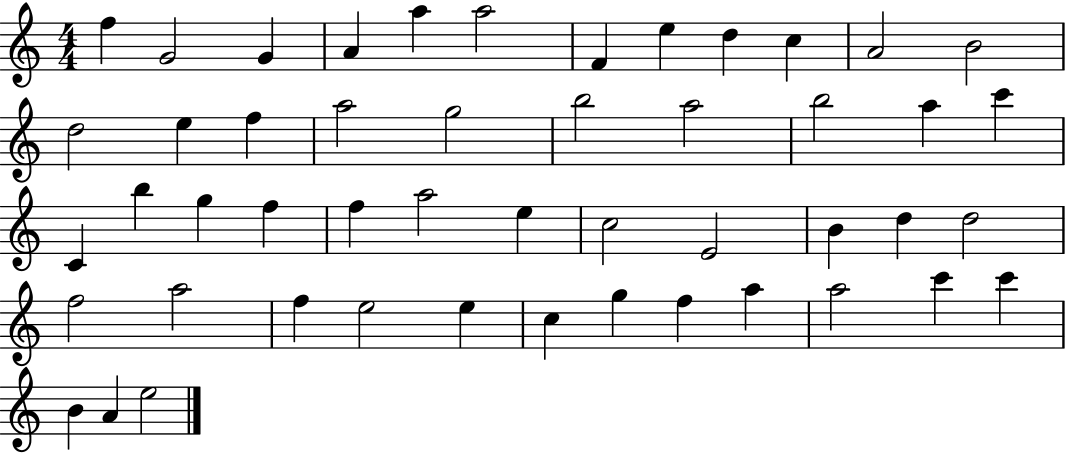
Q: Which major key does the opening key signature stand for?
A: C major